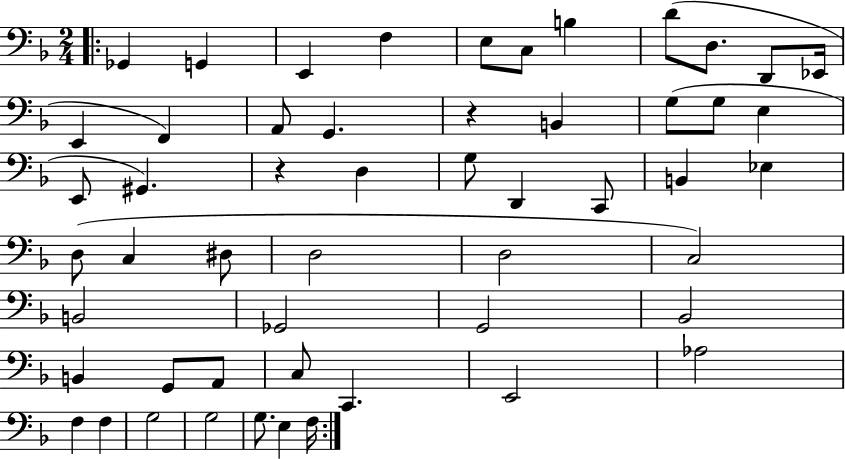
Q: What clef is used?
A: bass